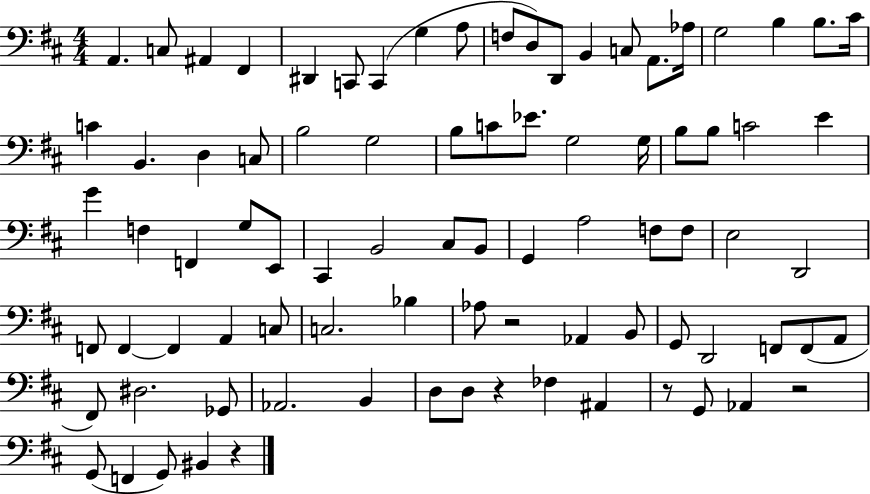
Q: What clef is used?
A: bass